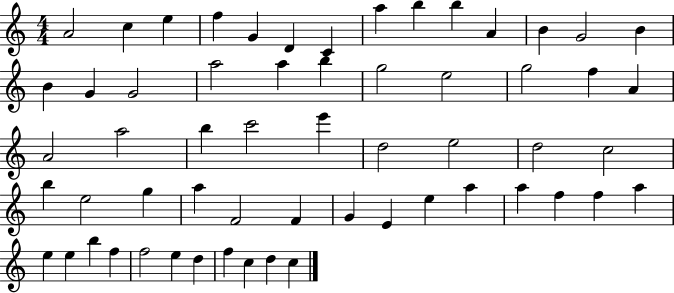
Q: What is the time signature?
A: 4/4